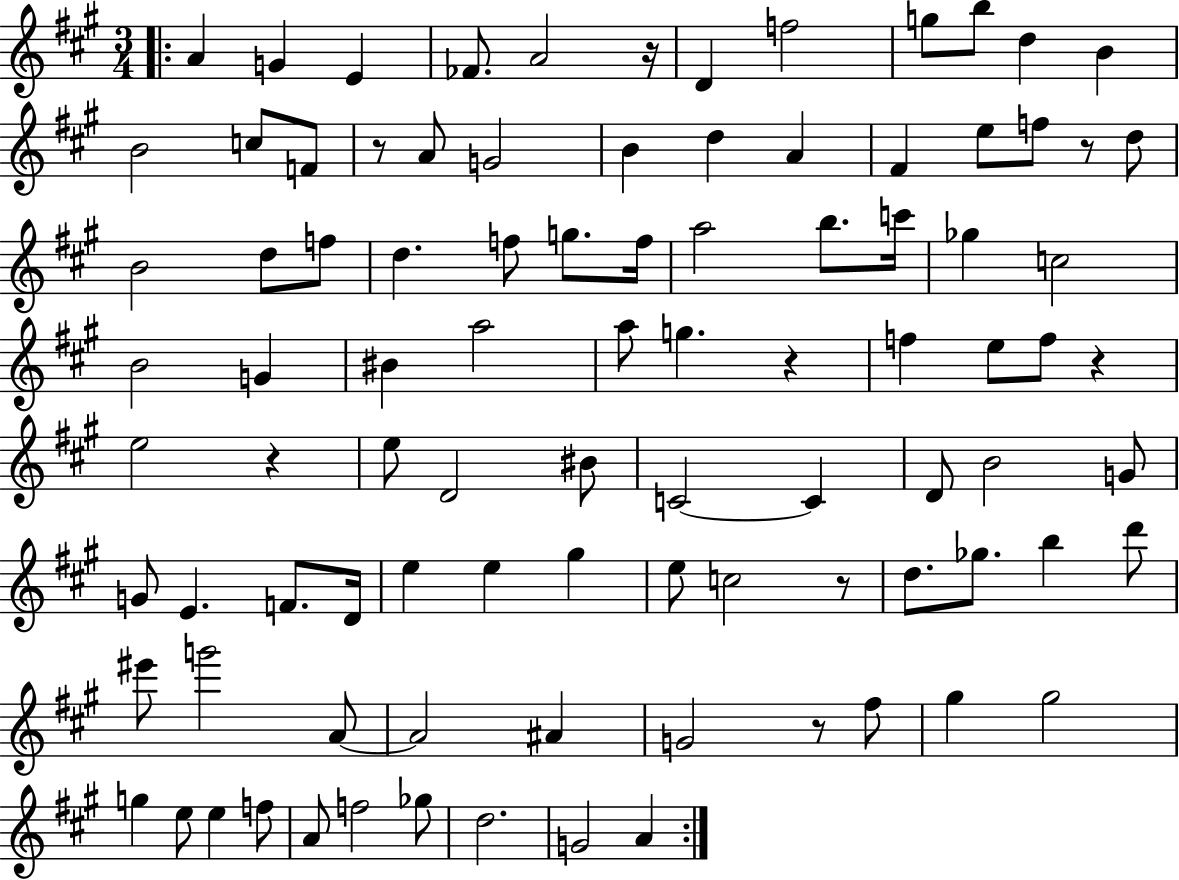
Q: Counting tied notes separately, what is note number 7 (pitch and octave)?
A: F5